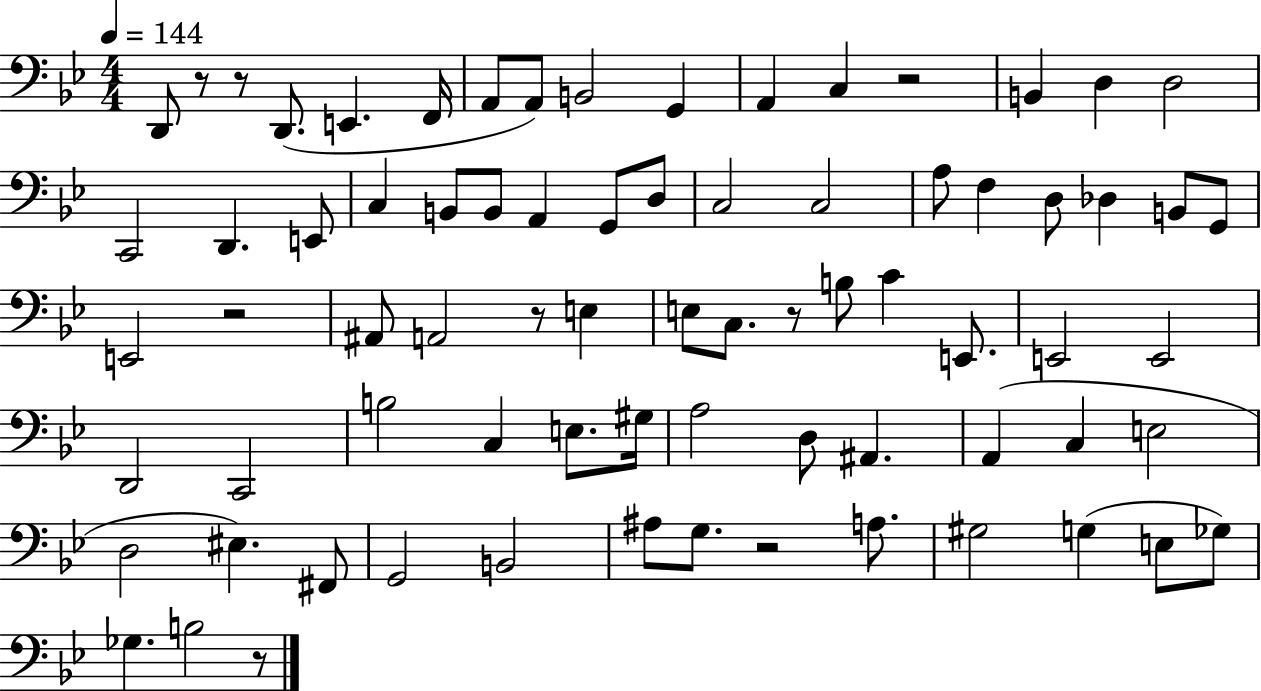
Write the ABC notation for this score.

X:1
T:
M:4/4
L:1/8
Q:1/4=144
K:Bb clef=bass
D,, z z (D,,3/2 =E,,3 F,,/2 | A,, A,,) =B,,4 G,,2 | A,,2 C,2 z4 | =B,,2 D,2 D,4 |
C,,4 D,,3 =E,, | C,2 =B,, =B,, A,,2 G,, D, | C,4 C,4 | A, F,2 D, _D,2 =B,, G,, |
=E,,4 z4 | ^A,, =A,,4 z =E,2 | =E, C,3/2 z =B, C2 =E,,3/2 | =E,,4 =E,,4 |
D,,4 C,,4 | =B,4 C,2 =E,3/2 ^G,/2 | A,4 D, ^A,,3 | (A,,2 C,2 =E,4 |
D,4 ^E,3) ^F,, | G,,4 =B,,4 | ^A, G,3/2 z4 =A,3/2 | ^G,4 (=G,2 =E, _G,) |
_G,3 =B,4 z |]